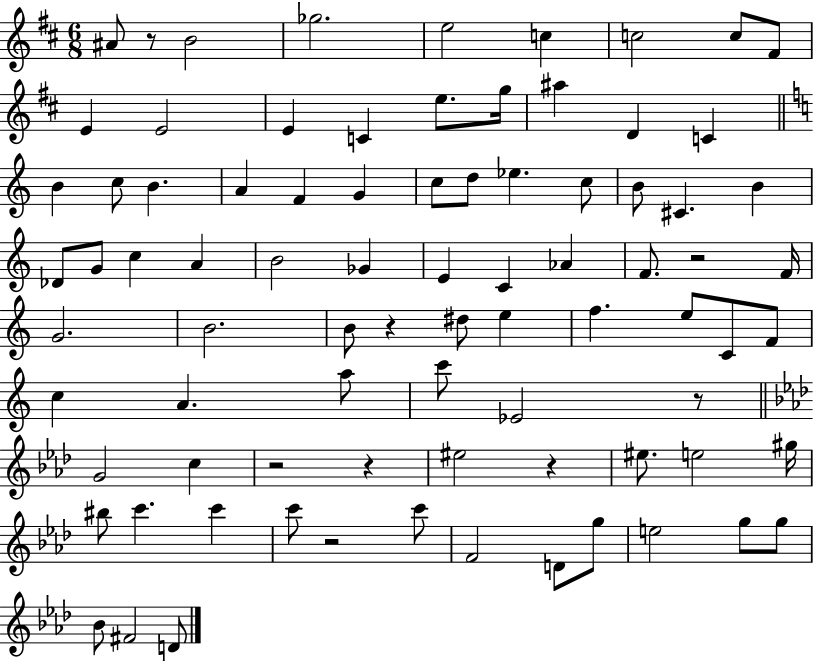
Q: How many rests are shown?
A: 8